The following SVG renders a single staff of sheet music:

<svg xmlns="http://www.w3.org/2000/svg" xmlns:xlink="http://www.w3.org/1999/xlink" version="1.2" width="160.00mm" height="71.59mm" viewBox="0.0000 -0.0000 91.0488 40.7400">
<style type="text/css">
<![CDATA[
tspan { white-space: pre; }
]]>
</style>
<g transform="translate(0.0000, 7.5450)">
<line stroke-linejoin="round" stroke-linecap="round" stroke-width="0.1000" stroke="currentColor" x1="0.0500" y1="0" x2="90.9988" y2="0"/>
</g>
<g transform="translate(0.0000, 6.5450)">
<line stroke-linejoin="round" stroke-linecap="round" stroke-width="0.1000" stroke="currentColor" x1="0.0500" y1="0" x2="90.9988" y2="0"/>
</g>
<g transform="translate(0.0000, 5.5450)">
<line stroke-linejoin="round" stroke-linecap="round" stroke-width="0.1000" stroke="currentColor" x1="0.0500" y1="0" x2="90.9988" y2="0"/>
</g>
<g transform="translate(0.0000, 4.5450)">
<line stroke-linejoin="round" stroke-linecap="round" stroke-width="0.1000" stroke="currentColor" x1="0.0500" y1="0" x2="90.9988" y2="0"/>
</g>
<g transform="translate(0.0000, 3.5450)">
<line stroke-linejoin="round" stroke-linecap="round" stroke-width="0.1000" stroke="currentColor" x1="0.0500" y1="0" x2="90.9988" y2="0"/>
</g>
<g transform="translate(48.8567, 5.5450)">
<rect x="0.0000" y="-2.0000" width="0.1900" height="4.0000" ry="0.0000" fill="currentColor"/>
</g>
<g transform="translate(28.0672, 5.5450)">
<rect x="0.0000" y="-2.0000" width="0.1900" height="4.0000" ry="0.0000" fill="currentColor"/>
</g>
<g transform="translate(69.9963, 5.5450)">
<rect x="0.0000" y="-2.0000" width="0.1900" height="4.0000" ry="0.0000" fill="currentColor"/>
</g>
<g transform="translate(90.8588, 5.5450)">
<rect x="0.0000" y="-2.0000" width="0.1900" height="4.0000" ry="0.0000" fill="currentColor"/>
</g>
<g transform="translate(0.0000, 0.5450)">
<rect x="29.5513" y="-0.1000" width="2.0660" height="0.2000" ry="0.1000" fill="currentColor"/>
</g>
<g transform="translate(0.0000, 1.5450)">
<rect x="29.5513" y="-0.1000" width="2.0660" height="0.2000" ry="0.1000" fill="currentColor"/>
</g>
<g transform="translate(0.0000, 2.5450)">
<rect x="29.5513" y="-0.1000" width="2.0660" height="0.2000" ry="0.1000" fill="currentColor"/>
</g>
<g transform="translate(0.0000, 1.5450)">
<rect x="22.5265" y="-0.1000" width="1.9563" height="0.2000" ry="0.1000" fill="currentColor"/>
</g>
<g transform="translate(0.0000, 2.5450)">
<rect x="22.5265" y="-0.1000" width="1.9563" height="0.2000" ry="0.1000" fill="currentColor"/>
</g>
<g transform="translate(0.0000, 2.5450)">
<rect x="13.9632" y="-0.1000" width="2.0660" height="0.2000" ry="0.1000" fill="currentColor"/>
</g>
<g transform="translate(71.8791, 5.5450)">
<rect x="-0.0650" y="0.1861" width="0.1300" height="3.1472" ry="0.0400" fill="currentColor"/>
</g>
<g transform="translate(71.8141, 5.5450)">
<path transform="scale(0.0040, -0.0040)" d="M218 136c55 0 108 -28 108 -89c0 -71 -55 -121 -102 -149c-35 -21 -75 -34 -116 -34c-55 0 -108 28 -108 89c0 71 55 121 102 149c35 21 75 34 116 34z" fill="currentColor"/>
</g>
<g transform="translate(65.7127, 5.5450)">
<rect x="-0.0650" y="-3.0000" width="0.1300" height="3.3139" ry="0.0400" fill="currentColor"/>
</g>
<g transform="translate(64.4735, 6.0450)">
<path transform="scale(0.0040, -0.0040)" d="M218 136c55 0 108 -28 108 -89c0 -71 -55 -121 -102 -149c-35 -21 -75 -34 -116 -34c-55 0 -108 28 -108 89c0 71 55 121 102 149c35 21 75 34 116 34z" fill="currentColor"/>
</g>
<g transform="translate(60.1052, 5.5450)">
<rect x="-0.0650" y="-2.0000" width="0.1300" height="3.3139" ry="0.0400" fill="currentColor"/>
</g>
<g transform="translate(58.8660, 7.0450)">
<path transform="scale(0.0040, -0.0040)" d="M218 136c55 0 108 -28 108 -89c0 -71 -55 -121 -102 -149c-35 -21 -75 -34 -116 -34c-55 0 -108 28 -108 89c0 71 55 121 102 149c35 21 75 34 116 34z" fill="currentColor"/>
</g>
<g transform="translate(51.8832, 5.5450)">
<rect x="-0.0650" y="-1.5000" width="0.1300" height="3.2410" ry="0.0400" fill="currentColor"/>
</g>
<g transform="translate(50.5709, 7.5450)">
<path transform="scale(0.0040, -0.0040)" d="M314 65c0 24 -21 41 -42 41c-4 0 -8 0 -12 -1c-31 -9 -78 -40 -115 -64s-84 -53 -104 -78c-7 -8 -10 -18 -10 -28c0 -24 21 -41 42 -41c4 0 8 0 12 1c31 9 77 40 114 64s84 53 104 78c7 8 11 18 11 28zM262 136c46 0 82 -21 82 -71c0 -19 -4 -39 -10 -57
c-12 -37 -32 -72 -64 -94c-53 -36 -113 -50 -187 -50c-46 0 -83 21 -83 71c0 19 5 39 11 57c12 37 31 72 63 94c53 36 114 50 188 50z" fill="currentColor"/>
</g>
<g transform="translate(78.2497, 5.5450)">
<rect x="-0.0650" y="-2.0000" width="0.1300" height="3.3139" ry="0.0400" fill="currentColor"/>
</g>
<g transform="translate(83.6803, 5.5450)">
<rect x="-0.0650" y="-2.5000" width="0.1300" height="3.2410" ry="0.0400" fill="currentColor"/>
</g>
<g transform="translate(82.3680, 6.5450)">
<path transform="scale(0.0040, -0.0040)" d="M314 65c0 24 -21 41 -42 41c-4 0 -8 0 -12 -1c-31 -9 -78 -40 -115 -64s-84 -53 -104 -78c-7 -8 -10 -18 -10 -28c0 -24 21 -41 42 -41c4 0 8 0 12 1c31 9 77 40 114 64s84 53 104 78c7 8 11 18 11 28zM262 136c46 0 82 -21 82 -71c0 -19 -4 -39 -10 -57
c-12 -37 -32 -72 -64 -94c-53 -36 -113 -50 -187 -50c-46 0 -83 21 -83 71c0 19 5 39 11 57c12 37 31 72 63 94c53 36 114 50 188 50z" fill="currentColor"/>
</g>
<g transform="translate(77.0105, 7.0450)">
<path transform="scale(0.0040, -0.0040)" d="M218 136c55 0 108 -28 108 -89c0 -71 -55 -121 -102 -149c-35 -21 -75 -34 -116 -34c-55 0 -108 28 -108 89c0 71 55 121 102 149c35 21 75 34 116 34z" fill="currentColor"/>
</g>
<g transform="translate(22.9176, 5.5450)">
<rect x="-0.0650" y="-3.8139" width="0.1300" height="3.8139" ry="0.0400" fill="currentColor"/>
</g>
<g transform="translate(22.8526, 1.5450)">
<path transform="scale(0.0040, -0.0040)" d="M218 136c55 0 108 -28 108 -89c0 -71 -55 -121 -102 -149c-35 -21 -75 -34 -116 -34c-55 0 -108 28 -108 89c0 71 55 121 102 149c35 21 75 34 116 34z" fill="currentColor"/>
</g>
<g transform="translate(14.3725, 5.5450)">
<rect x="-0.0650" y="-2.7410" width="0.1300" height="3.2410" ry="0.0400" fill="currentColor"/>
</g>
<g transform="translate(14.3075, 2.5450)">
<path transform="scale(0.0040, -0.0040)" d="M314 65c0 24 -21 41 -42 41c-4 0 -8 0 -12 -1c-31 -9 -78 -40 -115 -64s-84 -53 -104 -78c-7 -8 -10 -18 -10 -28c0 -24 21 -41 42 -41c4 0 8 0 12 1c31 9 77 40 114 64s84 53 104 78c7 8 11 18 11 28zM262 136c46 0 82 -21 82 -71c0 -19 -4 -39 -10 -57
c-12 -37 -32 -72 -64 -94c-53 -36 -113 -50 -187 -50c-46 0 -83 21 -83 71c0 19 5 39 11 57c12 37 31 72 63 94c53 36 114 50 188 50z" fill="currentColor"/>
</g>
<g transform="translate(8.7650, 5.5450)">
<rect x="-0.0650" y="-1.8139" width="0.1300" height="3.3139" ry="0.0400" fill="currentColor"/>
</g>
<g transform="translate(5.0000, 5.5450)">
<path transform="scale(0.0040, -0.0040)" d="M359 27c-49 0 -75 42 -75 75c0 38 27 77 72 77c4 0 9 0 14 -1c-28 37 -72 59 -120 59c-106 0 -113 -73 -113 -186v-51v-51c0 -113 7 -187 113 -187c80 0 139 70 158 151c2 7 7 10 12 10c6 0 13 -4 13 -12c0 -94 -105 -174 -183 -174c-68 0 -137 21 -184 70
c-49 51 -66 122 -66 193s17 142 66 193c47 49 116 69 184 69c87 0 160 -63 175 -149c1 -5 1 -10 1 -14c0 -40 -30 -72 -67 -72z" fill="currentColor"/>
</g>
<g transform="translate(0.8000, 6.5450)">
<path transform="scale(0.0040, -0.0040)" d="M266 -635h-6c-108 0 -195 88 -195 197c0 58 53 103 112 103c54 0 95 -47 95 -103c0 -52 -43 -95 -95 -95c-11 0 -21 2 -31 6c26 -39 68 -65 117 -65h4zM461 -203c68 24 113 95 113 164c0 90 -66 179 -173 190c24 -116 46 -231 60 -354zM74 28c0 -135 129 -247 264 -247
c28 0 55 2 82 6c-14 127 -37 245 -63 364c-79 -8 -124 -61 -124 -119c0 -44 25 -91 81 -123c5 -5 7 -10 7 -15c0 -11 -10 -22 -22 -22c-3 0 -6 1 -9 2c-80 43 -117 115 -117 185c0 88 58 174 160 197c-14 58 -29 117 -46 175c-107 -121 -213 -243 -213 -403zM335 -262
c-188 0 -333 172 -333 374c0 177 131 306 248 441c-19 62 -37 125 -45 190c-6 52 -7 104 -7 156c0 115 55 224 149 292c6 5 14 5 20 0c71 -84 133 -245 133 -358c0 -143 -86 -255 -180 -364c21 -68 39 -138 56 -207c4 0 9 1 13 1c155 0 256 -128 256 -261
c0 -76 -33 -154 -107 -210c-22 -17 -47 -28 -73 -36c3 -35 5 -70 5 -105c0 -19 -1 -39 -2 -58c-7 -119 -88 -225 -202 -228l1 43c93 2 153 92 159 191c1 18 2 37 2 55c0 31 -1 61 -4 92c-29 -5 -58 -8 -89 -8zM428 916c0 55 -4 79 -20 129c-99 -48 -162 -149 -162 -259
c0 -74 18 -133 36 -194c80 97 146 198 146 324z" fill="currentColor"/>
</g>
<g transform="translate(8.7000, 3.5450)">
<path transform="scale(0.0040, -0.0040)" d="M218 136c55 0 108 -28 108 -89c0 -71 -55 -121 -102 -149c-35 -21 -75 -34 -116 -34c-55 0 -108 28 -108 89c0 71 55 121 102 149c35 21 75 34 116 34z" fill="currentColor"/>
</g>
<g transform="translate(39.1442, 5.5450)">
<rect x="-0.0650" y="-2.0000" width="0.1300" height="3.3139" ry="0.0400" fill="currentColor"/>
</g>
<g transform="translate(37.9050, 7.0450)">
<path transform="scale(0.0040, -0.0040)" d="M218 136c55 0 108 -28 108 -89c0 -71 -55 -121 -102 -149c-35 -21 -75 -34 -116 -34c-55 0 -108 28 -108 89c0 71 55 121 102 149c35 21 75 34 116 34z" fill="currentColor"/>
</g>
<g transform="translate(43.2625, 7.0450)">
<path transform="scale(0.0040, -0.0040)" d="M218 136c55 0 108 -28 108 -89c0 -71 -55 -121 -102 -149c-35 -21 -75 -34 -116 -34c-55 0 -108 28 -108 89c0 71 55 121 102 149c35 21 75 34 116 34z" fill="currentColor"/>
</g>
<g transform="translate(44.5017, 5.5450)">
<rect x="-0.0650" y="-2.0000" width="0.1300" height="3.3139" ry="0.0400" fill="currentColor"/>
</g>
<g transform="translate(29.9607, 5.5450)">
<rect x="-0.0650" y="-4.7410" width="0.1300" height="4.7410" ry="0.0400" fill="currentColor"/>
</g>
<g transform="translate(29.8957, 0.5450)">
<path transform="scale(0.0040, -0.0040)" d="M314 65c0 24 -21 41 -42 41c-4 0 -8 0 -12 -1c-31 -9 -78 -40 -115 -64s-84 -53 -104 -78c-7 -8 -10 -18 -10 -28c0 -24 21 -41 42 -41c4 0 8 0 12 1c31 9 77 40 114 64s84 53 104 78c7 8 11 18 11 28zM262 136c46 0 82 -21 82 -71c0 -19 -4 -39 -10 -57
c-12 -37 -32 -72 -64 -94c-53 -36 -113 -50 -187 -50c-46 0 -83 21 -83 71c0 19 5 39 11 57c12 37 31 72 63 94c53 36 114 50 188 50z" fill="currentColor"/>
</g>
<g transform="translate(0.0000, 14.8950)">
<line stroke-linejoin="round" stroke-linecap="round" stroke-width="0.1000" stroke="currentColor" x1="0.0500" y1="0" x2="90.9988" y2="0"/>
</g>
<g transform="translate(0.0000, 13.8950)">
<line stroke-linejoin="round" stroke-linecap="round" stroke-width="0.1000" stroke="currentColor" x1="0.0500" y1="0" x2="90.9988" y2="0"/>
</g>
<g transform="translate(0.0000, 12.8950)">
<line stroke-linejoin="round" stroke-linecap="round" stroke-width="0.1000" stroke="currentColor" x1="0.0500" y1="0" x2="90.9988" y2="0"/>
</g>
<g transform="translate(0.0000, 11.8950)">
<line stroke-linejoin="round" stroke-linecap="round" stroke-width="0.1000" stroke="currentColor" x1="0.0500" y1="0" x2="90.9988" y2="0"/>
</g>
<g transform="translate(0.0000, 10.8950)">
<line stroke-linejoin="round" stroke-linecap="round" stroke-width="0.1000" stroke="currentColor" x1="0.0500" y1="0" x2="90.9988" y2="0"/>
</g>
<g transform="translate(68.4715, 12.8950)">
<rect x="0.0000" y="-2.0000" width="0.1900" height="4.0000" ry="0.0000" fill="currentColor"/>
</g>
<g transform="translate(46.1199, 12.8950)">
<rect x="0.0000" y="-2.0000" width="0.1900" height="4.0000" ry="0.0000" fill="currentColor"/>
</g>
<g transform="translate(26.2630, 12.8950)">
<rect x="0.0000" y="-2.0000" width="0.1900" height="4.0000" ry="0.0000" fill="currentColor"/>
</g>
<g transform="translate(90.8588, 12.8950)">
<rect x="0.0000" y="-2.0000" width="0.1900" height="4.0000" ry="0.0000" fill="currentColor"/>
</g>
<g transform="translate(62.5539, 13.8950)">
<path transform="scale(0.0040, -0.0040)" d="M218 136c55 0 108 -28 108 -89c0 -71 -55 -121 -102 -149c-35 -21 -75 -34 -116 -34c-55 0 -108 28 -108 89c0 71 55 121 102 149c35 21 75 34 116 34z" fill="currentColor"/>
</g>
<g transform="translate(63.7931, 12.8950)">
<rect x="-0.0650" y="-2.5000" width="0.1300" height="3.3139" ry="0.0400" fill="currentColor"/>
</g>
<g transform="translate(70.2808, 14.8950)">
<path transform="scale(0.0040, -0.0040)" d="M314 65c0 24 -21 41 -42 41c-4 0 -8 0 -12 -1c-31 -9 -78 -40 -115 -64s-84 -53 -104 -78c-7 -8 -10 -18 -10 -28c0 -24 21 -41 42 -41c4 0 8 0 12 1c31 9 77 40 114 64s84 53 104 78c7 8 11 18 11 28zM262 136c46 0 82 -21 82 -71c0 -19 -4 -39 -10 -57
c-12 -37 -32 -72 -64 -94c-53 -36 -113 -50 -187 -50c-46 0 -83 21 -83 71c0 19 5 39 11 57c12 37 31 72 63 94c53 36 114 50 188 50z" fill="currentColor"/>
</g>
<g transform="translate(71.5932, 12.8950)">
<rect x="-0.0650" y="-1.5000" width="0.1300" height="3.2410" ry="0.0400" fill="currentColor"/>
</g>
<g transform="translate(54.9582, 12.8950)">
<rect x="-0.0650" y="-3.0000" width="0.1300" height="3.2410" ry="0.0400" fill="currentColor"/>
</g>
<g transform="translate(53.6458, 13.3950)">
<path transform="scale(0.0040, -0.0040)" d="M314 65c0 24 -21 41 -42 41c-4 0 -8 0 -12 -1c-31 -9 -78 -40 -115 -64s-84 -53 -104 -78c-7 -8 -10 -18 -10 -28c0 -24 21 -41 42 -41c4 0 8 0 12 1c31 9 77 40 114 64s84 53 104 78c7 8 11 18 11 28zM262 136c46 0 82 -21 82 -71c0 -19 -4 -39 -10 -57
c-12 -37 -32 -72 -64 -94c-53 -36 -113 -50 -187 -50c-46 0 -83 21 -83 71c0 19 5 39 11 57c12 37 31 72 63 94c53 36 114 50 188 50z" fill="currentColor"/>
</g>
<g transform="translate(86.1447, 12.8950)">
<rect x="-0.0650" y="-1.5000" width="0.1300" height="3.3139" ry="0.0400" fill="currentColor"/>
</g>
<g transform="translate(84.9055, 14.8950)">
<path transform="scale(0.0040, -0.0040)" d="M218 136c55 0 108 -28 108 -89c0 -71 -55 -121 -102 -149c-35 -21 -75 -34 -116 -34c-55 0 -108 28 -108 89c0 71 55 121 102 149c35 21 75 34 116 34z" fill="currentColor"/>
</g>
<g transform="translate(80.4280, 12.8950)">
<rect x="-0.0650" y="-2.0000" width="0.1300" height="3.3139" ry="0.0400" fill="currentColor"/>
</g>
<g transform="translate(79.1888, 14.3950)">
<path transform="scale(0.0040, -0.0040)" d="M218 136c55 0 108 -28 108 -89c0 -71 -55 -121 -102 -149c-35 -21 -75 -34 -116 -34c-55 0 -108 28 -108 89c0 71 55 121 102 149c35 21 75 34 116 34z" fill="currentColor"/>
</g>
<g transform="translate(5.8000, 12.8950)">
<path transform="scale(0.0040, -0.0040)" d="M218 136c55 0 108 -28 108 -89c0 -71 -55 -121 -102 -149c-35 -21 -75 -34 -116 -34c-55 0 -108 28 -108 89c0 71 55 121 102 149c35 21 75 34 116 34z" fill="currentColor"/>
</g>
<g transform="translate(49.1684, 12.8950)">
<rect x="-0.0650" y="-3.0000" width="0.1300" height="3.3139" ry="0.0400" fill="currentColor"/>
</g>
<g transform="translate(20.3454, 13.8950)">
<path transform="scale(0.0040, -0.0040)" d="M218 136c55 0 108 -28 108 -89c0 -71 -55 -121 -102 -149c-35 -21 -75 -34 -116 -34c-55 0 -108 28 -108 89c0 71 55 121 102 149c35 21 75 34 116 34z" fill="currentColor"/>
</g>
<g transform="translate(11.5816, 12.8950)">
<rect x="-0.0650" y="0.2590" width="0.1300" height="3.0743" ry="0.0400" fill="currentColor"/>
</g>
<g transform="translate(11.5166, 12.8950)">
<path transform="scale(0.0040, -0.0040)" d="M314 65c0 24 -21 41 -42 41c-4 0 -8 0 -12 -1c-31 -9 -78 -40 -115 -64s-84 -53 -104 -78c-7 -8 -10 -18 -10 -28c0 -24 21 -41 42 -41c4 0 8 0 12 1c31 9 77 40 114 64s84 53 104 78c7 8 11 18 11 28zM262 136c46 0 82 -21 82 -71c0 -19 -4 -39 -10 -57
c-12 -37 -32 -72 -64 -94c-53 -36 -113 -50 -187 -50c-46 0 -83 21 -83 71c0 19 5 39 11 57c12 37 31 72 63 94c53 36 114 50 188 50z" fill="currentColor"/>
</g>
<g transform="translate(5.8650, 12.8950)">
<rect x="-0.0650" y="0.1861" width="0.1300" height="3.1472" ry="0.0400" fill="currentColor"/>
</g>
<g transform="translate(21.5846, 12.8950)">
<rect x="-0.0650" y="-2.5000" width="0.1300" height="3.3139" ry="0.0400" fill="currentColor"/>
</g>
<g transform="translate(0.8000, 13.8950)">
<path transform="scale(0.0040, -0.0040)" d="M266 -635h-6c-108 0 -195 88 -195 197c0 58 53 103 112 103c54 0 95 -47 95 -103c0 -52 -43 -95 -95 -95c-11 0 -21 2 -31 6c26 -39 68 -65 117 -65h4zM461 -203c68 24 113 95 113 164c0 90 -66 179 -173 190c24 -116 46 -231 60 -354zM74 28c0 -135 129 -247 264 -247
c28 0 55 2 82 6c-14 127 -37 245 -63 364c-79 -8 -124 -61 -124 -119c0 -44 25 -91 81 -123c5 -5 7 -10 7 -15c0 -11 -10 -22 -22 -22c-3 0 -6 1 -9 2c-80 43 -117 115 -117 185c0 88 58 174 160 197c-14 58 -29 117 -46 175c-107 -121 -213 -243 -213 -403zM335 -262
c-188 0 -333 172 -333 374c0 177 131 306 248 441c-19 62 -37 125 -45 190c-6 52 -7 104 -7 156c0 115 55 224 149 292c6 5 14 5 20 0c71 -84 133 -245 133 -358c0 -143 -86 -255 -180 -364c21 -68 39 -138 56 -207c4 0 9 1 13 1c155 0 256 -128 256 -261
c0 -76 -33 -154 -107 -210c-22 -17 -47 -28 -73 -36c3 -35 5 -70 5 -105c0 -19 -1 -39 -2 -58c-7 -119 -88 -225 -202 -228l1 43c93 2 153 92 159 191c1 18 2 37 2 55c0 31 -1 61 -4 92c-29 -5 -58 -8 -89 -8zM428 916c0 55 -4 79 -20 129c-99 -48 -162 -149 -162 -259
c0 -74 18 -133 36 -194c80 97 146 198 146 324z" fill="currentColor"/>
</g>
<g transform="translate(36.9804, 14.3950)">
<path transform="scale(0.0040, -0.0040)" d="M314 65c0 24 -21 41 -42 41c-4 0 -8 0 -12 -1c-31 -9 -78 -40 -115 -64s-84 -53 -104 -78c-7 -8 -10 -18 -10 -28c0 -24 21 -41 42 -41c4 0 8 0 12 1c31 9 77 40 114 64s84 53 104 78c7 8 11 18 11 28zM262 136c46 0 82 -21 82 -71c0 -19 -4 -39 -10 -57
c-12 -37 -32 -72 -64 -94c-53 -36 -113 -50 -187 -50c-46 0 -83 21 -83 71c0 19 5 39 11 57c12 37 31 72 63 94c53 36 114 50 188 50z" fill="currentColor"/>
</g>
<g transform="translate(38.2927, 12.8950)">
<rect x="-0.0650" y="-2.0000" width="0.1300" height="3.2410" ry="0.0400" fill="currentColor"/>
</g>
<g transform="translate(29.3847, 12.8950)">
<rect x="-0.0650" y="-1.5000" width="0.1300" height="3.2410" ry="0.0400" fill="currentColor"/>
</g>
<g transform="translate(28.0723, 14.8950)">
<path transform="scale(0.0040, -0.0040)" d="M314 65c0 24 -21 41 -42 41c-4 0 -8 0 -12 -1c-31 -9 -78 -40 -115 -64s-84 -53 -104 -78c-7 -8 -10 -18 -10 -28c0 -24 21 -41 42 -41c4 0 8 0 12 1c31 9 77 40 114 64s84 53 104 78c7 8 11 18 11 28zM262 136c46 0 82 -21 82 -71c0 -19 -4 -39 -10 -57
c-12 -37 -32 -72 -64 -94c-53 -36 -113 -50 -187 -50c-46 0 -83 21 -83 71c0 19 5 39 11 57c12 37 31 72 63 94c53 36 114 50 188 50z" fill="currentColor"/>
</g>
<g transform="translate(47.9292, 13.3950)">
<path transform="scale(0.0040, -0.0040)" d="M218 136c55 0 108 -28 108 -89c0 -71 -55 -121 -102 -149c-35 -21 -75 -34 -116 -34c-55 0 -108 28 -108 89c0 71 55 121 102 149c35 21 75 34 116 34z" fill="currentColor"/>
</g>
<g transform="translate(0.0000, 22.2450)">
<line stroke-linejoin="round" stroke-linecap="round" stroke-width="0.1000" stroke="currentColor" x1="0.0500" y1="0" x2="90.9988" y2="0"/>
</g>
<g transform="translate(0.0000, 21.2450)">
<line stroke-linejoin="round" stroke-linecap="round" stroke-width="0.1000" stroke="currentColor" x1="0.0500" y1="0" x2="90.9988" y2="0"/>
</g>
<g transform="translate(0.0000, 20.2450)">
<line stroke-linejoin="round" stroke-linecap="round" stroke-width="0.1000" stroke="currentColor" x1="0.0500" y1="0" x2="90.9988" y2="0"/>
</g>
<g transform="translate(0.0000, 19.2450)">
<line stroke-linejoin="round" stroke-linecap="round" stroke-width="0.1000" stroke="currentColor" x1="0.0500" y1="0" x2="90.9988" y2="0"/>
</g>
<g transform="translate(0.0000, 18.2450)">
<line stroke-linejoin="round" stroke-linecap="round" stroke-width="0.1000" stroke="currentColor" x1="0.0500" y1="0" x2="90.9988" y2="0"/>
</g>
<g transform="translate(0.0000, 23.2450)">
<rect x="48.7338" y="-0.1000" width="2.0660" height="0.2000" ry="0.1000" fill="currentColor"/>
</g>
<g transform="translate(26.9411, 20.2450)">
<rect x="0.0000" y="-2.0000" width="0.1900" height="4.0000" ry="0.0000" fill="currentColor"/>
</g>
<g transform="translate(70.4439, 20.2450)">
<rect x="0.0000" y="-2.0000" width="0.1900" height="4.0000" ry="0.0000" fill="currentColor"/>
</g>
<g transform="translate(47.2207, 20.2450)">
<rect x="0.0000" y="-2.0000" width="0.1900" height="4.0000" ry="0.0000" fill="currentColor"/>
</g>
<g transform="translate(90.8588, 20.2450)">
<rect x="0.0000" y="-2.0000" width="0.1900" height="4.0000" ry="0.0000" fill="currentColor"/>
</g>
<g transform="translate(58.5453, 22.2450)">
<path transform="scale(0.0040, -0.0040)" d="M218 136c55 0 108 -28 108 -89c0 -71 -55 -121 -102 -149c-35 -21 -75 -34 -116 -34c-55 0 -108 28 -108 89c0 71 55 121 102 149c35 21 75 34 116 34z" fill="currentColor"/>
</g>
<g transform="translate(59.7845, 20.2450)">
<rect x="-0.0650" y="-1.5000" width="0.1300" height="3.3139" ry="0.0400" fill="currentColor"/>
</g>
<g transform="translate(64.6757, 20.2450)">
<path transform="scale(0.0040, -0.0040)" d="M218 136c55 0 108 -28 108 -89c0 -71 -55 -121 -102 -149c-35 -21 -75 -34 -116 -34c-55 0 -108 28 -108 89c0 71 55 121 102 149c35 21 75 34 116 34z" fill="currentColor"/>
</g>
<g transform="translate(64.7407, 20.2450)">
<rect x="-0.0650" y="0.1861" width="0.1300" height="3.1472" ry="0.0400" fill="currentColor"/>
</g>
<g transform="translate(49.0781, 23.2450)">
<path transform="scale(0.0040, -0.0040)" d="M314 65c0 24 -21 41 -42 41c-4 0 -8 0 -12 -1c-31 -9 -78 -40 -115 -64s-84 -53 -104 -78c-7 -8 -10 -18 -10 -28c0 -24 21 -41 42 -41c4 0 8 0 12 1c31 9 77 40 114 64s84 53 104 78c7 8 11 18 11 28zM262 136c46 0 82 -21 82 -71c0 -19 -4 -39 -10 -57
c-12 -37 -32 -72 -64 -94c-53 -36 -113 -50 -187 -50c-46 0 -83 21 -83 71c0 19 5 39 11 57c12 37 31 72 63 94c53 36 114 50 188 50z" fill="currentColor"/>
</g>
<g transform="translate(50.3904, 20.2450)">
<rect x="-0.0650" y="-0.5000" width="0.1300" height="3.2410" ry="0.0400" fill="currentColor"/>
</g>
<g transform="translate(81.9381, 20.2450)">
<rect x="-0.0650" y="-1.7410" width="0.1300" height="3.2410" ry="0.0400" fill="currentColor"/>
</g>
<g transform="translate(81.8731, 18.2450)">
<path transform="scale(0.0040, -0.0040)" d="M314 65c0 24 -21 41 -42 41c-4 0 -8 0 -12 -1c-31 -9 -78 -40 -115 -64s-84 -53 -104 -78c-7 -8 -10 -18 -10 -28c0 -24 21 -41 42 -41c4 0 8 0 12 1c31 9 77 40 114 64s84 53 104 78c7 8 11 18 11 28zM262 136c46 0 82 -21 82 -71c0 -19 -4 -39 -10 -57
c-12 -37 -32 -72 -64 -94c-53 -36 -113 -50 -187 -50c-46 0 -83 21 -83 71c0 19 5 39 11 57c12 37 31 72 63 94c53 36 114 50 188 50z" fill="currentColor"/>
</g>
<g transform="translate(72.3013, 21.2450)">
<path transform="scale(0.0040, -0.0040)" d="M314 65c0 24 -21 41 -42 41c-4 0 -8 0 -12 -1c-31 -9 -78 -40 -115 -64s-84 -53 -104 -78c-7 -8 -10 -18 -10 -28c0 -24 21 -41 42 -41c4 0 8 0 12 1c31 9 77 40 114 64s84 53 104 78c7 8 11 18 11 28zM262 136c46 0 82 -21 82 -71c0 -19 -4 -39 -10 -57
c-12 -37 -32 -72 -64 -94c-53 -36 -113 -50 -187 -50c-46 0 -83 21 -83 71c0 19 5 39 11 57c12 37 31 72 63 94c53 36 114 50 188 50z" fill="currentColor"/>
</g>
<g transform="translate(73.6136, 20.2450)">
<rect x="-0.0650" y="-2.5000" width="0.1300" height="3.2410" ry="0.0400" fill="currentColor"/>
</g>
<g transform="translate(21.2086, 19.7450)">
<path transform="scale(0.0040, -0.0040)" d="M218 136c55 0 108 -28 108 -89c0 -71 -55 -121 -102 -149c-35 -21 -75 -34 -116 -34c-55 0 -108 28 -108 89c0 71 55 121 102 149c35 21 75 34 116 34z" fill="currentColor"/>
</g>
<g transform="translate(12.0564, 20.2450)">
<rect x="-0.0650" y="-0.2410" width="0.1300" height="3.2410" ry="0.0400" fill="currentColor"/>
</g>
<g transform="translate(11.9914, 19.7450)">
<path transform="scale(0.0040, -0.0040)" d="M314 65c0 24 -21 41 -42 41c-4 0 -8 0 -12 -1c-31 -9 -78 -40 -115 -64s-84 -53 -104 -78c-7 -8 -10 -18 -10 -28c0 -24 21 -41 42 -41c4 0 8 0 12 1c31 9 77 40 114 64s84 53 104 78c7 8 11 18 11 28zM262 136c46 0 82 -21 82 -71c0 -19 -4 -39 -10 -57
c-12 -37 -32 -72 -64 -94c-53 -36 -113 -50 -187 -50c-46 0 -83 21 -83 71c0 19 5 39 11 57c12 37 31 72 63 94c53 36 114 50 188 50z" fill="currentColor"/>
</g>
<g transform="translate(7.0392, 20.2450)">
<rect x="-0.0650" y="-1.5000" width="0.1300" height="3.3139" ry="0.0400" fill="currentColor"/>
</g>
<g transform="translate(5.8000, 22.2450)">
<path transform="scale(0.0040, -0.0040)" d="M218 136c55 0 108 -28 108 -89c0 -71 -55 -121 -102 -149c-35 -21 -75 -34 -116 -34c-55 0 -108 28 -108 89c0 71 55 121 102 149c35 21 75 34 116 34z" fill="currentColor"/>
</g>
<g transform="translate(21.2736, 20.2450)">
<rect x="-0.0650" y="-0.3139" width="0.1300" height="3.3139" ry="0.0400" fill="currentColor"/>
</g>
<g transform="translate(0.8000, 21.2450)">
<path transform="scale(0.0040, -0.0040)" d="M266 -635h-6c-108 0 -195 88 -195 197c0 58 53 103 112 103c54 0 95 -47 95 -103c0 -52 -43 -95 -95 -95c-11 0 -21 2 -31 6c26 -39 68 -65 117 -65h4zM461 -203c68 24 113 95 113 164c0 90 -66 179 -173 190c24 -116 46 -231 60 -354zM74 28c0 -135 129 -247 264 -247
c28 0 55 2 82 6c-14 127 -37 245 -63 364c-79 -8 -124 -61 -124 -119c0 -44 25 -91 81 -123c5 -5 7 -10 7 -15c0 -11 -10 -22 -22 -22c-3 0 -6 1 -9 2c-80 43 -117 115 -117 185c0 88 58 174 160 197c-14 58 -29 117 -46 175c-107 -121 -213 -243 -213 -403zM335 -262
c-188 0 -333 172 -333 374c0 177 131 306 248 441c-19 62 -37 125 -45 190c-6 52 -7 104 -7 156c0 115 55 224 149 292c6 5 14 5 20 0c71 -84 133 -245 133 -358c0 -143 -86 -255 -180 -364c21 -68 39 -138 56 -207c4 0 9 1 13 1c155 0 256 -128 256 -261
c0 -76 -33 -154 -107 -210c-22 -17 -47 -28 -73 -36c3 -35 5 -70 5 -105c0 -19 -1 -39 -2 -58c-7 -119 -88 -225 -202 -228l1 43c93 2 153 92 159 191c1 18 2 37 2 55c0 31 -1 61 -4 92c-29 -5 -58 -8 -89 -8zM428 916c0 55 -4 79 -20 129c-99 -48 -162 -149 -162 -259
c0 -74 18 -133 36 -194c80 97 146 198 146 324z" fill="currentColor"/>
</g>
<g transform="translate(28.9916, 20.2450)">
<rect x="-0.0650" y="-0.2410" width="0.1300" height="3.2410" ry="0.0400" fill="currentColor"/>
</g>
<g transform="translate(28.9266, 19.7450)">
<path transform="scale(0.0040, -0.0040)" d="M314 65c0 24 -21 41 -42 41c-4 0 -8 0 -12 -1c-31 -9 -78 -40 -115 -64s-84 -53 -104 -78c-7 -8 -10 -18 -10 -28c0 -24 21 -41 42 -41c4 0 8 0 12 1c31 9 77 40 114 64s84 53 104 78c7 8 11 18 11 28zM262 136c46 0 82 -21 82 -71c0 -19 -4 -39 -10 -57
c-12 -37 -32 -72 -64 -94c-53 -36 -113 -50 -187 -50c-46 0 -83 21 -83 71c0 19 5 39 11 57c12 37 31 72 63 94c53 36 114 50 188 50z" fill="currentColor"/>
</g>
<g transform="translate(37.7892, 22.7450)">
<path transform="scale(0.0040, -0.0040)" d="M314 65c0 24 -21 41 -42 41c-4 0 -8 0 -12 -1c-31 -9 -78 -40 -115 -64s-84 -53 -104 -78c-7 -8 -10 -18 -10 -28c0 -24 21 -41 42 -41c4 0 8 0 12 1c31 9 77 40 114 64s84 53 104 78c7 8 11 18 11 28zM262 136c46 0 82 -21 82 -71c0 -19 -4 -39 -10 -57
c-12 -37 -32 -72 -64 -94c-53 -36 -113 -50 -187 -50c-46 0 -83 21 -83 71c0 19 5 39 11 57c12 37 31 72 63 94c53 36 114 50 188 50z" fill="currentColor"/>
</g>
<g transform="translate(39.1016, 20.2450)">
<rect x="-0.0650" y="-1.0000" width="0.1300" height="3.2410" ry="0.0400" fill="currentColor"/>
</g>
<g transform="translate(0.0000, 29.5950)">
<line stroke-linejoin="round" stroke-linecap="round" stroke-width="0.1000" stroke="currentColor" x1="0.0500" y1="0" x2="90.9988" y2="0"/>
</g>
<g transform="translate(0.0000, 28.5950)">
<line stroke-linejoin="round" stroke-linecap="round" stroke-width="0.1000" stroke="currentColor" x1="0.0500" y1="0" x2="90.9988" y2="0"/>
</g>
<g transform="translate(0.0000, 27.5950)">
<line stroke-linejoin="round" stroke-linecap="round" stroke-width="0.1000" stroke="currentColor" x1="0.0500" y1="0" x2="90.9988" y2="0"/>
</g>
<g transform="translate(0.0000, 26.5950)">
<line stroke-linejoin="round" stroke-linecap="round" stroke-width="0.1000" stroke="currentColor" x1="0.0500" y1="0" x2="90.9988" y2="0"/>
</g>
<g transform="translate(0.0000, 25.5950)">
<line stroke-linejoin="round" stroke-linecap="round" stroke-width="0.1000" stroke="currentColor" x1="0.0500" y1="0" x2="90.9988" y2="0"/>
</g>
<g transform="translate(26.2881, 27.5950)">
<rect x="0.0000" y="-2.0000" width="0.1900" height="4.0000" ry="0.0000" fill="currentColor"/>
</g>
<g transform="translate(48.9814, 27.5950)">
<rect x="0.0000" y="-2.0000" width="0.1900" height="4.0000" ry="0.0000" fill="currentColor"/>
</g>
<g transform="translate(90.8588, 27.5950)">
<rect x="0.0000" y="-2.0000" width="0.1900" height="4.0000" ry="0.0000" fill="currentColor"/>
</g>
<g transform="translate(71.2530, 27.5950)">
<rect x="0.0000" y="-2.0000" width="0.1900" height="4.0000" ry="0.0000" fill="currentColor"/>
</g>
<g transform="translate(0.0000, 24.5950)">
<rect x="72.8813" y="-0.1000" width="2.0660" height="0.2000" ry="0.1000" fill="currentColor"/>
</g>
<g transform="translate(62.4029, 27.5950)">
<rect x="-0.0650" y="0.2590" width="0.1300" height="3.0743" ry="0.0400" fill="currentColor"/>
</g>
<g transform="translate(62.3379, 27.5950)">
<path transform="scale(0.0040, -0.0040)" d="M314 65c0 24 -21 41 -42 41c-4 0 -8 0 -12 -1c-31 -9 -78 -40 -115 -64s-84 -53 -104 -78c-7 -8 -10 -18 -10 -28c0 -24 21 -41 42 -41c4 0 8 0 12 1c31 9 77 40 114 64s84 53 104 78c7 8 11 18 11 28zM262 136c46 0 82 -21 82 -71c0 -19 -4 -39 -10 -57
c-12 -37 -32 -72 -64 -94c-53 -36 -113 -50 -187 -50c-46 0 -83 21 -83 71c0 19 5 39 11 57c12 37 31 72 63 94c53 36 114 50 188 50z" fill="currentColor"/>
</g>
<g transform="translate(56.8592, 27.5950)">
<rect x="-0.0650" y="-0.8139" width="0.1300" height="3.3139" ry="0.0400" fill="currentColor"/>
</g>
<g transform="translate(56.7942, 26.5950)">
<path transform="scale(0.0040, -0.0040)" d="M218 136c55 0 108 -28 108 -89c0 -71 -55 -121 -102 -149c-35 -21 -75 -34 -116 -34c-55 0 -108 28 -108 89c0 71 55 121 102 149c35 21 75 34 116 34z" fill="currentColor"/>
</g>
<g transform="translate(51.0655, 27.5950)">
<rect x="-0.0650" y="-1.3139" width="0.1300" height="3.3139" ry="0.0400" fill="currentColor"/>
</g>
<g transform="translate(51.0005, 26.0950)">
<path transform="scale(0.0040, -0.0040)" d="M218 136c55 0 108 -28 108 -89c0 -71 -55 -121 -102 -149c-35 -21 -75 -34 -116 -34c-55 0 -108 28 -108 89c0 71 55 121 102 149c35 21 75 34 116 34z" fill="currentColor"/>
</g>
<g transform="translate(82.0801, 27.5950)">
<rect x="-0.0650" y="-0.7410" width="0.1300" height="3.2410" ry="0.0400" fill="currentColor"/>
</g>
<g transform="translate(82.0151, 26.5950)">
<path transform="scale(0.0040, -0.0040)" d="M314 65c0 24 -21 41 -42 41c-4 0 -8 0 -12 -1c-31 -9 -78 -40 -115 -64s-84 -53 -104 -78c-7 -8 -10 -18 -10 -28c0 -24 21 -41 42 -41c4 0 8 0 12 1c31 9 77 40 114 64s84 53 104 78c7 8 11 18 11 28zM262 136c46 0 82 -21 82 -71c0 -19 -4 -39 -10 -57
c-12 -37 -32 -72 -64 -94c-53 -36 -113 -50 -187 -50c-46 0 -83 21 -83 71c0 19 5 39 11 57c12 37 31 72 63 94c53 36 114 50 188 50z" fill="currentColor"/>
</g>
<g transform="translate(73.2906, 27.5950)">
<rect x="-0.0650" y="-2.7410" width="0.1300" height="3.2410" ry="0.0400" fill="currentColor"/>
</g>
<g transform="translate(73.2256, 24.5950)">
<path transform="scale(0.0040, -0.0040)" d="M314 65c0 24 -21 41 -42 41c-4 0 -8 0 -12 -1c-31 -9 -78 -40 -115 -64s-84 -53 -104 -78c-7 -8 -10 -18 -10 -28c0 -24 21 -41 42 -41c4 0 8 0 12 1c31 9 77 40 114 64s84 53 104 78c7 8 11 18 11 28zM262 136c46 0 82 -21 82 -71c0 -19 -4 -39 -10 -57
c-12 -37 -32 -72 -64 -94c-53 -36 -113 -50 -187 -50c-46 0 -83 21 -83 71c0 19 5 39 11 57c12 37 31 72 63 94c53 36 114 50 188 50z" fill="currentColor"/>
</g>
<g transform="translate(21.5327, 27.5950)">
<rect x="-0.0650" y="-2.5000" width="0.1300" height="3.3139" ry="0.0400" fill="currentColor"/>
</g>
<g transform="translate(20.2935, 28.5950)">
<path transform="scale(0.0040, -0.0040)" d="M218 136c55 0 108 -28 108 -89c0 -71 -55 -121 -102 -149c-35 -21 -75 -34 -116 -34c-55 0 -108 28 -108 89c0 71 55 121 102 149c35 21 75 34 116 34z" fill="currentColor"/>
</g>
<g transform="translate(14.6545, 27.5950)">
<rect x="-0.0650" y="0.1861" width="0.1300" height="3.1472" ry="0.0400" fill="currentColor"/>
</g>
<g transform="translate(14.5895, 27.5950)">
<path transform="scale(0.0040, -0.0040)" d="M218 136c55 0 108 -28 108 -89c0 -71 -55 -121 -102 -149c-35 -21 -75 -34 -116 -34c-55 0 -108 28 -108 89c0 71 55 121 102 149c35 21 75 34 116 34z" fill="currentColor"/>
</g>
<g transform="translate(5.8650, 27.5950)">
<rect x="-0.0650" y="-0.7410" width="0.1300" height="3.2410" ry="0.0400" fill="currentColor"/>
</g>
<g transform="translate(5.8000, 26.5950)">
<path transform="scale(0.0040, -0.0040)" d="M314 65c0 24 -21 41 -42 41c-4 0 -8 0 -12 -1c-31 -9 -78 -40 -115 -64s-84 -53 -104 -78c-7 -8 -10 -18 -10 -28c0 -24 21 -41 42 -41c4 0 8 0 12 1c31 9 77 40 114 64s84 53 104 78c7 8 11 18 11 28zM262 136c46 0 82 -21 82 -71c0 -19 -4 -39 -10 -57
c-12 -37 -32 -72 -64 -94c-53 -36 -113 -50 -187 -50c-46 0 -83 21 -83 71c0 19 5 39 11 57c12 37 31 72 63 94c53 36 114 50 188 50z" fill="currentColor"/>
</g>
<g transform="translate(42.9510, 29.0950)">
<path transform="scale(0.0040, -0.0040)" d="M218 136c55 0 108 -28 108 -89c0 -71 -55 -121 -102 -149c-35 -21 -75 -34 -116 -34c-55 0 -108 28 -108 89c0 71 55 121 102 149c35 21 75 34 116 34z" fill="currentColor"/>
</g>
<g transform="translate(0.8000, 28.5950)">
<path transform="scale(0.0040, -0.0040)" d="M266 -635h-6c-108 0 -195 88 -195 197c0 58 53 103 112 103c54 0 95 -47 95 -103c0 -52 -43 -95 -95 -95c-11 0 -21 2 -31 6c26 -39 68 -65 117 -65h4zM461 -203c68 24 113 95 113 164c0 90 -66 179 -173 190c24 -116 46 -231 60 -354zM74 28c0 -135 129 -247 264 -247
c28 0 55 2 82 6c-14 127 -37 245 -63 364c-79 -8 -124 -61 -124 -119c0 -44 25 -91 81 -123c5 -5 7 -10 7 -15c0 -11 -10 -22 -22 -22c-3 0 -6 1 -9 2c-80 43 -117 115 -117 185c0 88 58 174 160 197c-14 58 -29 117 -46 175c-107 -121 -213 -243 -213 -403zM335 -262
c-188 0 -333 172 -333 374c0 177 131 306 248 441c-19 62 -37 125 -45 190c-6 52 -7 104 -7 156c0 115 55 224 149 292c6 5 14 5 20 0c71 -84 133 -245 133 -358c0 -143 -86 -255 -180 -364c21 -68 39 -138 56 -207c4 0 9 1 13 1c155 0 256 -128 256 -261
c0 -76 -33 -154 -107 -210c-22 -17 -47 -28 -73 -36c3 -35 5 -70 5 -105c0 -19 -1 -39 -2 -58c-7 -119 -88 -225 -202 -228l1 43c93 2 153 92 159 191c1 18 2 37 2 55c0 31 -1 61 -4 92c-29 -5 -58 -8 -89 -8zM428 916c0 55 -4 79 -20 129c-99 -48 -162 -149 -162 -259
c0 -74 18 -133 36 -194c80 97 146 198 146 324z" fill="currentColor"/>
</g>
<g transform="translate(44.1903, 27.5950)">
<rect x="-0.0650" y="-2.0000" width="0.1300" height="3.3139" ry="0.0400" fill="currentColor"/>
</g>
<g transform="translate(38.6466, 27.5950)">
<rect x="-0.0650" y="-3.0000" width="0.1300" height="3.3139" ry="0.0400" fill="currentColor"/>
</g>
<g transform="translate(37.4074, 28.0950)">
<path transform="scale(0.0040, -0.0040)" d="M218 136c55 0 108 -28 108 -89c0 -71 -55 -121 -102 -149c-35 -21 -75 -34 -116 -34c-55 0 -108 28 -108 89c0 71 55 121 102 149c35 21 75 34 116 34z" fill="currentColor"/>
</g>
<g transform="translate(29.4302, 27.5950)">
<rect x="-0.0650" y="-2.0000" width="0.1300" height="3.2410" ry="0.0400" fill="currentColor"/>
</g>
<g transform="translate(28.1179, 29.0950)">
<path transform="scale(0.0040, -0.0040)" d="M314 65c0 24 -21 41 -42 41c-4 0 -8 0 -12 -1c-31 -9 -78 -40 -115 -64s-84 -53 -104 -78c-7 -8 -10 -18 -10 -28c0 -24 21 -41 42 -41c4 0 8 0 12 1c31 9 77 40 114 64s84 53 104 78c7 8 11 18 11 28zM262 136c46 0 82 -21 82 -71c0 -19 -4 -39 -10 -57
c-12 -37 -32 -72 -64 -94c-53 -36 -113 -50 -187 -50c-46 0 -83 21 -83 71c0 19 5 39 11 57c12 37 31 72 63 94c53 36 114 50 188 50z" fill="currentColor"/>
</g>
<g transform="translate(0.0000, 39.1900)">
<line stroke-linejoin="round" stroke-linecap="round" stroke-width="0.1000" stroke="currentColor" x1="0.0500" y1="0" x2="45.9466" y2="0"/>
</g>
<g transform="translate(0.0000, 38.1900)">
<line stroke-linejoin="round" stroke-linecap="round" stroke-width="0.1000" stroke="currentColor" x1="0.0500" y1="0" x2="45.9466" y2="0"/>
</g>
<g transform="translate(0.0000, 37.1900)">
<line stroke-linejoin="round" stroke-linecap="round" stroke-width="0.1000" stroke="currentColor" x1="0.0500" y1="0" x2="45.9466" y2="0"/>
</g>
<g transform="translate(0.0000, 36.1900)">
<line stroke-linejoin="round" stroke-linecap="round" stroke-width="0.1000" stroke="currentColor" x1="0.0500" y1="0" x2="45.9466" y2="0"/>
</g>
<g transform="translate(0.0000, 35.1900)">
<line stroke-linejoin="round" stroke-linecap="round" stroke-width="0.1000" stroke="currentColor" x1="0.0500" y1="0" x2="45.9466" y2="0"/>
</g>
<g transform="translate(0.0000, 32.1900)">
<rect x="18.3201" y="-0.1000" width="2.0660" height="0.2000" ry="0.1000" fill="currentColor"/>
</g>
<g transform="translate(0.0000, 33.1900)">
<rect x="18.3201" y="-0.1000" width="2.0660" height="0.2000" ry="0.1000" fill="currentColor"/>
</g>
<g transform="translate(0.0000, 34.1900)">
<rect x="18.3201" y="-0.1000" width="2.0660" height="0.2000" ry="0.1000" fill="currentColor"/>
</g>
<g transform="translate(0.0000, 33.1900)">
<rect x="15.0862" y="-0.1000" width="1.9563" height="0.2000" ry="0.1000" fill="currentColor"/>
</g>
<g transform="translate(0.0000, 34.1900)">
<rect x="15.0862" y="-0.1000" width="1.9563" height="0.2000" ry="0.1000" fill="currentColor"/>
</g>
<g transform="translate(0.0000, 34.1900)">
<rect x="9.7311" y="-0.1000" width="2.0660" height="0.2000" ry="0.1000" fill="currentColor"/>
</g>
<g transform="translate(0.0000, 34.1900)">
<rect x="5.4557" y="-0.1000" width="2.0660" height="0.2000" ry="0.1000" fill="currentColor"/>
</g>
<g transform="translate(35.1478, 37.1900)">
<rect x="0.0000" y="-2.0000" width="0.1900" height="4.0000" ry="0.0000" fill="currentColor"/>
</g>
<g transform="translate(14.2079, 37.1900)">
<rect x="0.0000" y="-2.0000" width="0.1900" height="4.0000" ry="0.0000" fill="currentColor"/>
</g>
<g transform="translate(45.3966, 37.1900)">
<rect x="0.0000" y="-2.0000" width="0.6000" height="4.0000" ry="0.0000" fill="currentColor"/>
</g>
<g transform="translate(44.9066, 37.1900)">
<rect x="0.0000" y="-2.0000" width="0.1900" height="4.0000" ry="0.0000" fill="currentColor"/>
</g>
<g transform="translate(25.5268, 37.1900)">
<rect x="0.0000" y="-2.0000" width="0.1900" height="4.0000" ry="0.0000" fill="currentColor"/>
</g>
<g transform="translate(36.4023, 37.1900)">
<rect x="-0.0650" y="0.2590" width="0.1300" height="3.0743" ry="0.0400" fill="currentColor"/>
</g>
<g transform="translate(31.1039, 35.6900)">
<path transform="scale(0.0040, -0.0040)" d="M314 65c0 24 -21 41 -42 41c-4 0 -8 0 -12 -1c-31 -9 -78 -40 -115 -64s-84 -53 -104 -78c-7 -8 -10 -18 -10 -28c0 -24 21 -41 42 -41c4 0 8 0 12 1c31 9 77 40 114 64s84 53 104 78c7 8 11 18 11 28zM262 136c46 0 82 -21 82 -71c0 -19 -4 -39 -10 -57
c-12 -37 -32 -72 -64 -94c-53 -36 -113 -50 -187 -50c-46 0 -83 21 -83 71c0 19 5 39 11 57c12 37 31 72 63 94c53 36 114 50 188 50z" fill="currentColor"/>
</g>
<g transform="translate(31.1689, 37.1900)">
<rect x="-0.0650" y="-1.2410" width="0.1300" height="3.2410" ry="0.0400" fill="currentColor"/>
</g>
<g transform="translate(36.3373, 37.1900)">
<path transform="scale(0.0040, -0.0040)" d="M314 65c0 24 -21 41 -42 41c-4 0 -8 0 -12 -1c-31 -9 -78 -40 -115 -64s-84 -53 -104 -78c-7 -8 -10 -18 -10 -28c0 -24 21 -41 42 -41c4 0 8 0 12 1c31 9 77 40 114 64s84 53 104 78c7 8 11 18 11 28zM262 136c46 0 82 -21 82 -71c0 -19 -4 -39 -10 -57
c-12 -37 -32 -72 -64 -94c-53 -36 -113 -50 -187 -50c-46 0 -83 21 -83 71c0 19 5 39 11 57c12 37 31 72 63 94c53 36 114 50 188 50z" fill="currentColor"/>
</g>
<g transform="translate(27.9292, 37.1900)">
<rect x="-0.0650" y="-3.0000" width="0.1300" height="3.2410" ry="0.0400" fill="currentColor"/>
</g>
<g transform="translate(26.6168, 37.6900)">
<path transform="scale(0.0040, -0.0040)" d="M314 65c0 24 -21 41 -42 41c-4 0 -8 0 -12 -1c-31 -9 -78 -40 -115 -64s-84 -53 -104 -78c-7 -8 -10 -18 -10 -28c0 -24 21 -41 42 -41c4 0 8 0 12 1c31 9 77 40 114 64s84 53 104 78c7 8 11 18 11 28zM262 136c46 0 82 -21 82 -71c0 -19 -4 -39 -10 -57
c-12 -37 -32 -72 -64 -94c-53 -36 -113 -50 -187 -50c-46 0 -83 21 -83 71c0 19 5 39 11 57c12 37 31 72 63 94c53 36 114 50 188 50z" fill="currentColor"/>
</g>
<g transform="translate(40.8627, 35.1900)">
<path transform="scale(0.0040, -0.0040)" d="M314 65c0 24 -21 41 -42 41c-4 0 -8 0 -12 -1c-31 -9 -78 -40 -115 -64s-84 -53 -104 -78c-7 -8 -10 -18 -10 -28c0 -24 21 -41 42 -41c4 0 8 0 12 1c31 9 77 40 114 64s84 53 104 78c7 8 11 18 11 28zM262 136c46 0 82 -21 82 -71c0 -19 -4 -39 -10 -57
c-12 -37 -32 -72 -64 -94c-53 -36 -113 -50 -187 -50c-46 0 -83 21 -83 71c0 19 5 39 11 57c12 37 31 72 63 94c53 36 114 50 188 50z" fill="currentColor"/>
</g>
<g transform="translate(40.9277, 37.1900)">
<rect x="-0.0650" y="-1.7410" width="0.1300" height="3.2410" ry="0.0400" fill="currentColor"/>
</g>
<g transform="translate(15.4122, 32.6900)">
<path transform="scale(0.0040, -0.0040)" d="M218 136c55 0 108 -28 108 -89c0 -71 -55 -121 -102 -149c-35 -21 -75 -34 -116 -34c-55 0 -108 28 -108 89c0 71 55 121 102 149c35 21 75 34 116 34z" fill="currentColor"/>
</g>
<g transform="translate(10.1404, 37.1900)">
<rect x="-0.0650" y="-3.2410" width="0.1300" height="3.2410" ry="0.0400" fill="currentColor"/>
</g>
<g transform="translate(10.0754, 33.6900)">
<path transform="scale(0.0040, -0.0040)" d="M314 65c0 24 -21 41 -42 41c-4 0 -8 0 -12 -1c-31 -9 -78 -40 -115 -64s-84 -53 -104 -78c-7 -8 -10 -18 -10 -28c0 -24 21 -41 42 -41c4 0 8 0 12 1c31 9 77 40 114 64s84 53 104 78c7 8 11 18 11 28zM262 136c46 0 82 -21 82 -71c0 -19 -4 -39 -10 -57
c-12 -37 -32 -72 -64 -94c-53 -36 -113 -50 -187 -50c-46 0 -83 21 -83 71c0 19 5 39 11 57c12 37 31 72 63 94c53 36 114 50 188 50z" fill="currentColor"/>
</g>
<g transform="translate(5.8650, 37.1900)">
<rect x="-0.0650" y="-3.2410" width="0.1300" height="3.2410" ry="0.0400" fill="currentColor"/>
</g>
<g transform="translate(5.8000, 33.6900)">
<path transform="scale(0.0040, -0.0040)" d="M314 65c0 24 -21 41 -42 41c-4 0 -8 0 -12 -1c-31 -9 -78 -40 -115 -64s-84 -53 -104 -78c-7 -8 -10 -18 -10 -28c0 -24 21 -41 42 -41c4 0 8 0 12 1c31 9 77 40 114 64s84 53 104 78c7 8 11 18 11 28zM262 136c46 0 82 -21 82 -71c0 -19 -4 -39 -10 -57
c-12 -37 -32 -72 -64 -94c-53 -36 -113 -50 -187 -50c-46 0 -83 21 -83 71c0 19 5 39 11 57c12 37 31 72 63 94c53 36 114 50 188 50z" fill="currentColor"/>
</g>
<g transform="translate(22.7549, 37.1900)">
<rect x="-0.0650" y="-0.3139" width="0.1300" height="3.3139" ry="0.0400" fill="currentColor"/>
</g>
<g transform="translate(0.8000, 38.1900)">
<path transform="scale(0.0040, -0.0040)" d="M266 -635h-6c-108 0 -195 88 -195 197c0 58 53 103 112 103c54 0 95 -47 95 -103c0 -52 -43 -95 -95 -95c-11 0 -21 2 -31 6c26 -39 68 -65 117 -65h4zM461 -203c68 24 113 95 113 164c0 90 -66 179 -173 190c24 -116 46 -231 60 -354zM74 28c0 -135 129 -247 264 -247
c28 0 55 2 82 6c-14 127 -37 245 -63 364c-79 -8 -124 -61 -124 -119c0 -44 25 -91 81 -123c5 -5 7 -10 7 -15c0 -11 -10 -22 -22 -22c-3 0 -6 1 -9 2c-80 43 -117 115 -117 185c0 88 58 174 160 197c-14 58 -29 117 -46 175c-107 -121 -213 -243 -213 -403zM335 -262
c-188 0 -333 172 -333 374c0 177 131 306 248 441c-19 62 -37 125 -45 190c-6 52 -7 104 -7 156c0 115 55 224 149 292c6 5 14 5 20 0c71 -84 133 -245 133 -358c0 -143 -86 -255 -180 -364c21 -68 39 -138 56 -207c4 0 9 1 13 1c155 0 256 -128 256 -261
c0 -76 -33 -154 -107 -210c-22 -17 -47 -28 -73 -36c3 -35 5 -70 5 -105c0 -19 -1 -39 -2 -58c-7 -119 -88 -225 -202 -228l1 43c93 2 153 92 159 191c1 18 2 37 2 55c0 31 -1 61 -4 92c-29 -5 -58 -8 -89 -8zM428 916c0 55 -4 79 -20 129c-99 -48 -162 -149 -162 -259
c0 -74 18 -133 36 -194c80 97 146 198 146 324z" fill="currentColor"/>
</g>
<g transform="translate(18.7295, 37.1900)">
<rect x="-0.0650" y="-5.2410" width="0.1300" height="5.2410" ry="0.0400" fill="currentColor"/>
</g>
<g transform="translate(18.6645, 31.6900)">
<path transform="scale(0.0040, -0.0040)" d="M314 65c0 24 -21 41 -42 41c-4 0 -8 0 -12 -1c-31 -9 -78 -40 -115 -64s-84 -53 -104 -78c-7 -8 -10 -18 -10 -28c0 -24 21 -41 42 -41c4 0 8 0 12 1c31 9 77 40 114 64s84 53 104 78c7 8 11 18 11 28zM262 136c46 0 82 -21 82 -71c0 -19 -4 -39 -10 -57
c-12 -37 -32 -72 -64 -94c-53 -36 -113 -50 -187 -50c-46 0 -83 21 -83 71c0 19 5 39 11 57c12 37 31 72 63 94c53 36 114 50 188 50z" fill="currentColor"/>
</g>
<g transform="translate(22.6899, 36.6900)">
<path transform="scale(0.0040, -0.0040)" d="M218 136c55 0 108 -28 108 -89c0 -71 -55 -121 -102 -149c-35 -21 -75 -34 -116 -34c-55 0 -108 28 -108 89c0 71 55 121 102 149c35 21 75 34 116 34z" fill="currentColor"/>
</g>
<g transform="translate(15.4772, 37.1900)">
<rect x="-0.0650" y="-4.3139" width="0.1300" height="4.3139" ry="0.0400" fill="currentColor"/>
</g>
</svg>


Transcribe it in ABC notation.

X:1
T:
M:C
L:1/8
K:C
f2 a4 c'2 | e'4 F2 F2 | E4 F2 A2 | B2 F2 G4 |
B2 B4 G2 | E4 F4 | A2 A4 G2 | E4 F2 E2 |
E2 c4 c2 | c4 D4 | C4 E2 B2 | G4 f4 |
d4 B2 G2 | F4 A2 F2 | e2 d2 B4 | a4 d4 |
b4 b4 | d'2 f'4 c2 | A4 e4 | B4 f4 |]